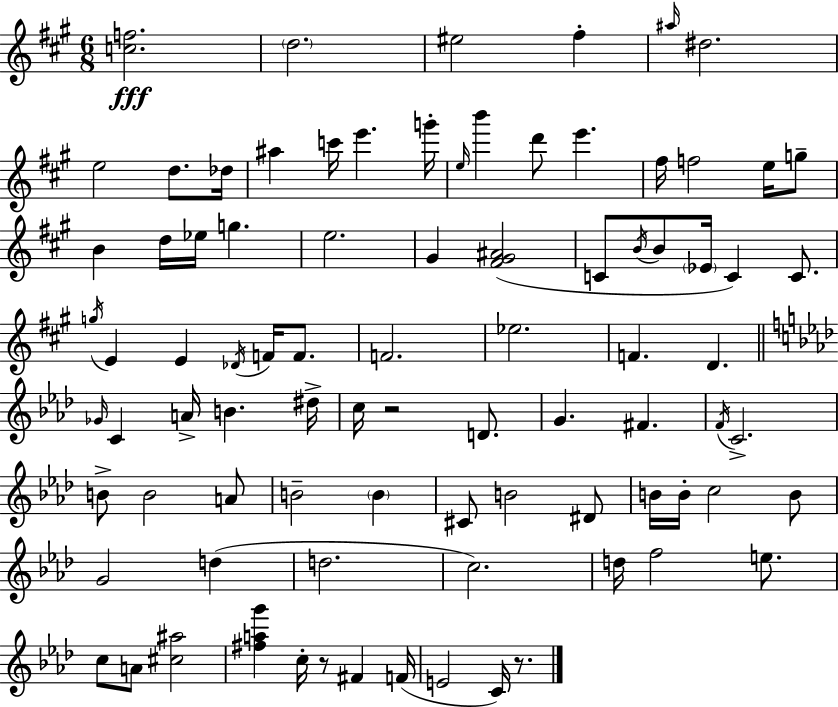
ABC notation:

X:1
T:
M:6/8
L:1/8
K:A
!fff![=c=f]6 | d6 | ^e4 .f2 | {^a/2} ^d6 |
e4 d3/2 _d/2 | ^a2 =c'/2 e'3 .=g'/2 | {e/2} b'2 d' e'3 | f/2 =f4 e/2 !tenuto!=g |
B2 d/2 _e/2 =g3 | e6 | G2 ([FG^A]4 | =C {/B/2} B _E/2 =C2) =C3/2 |
{/=g/2} E2 E2 {/_D/2} =F/2 =F3/2 | =F6 | _e6 | =F3 D3 ||
K:Ab
{_G/2} C2 !accent!=A/2 =B3 !accent!^d/2 | c/2 z4 =D3/2 | G3 ^F3 | {/F/2} !accent!C6 |
!accent!=B =B4 =A | !tenuto!=B4 =B2 | ^C =B4 ^D | =B/2 .=B/2 c4 =B |
G4 (=d2 | =d6 | c6) | =d/2 f4 =e3/2 |
c =A [^c^a]4 | [^f=ag']2 .c/2 z ^F2 (=F/2 | =E4 C/2) z3/2 |]